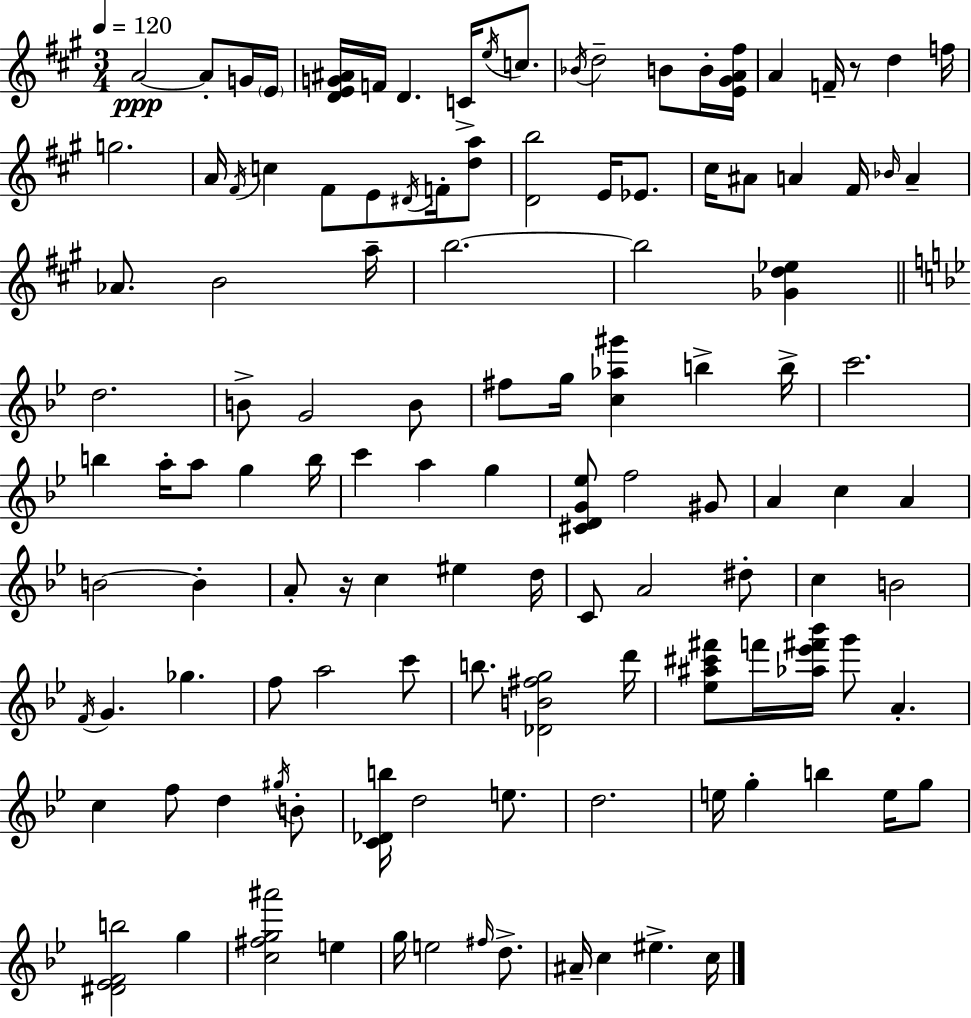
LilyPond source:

{
  \clef treble
  \numericTimeSignature
  \time 3/4
  \key a \major
  \tempo 4 = 120
  a'2~\ppp a'8-. g'16 \parenthesize e'16 | <d' e' g' ais'>16 f'16 d'4. c'16-> \acciaccatura { e''16 } c''8. | \acciaccatura { bes'16 } d''2-- b'8 b'16-. <e' gis' a' fis''>16 | a'4 f'16-- r8 d''4 f''16 | \break g''2. | a'16 \acciaccatura { fis'16 } c''4 fis'8 e'8 \acciaccatura { dis'16 } f'16-. <d'' a''>8 | <d' b''>2 e'16 ees'8. | cis''16 ais'8 a'4 fis'16 \grace { bes'16 } a'4-- | \break aes'8. b'2 a''16-- | b''2.~ | b''2 <ges' d'' ees''>4 | \bar "||" \break \key g \minor d''2. | b'8-> g'2 b'8 | fis''8 g''16 <c'' aes'' gis'''>4 b''4-> b''16-> | c'''2. | \break b''4 a''16-. a''8 g''4 b''16 | c'''4 a''4 g''4 | <cis' d' g' ees''>8 f''2 gis'8 | a'4 c''4 a'4 | \break b'2~ b'4-. | a'8-. r16 c''4 eis''4 d''16 | c'8 a'2 dis''8-. | c''4 b'2 | \break \acciaccatura { f'16 } g'4. ges''4. | f''8 a''2 c'''8 | b''8. <des' b' fis'' g''>2 d'''16 | <ees'' ais'' cis''' fis'''>8 f'''16 <aes'' ees''' fis''' bes'''>16 g'''8 a'4.-. | \break c''4 f''8 d''4 \acciaccatura { gis''16 } b'8-. | <c' des' b''>16 d''2 e''8. | d''2. | e''16 g''4-. b''4 e''16 g''8 | \break <dis' ees' f' b''>2 g''4 | <c'' fis'' g'' ais'''>2 e''4 | g''16 e''2 \grace { fis''16 } d''8.-> | ais'16-- c''4 eis''4.-> c''16 | \break \bar "|."
}